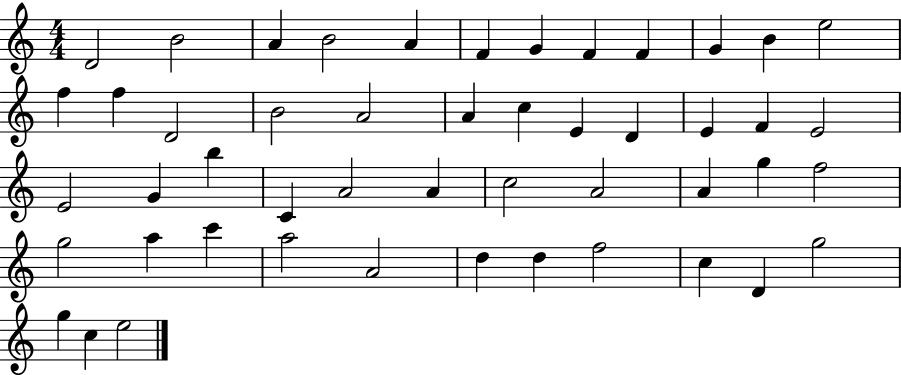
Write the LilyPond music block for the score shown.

{
  \clef treble
  \numericTimeSignature
  \time 4/4
  \key c \major
  d'2 b'2 | a'4 b'2 a'4 | f'4 g'4 f'4 f'4 | g'4 b'4 e''2 | \break f''4 f''4 d'2 | b'2 a'2 | a'4 c''4 e'4 d'4 | e'4 f'4 e'2 | \break e'2 g'4 b''4 | c'4 a'2 a'4 | c''2 a'2 | a'4 g''4 f''2 | \break g''2 a''4 c'''4 | a''2 a'2 | d''4 d''4 f''2 | c''4 d'4 g''2 | \break g''4 c''4 e''2 | \bar "|."
}